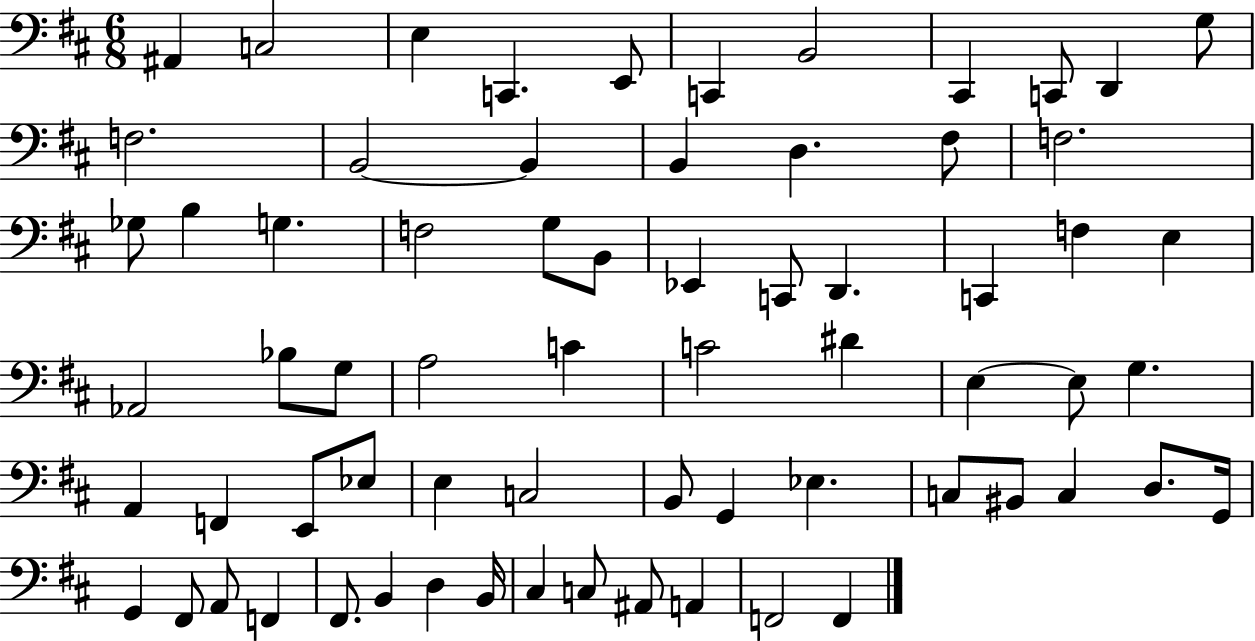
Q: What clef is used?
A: bass